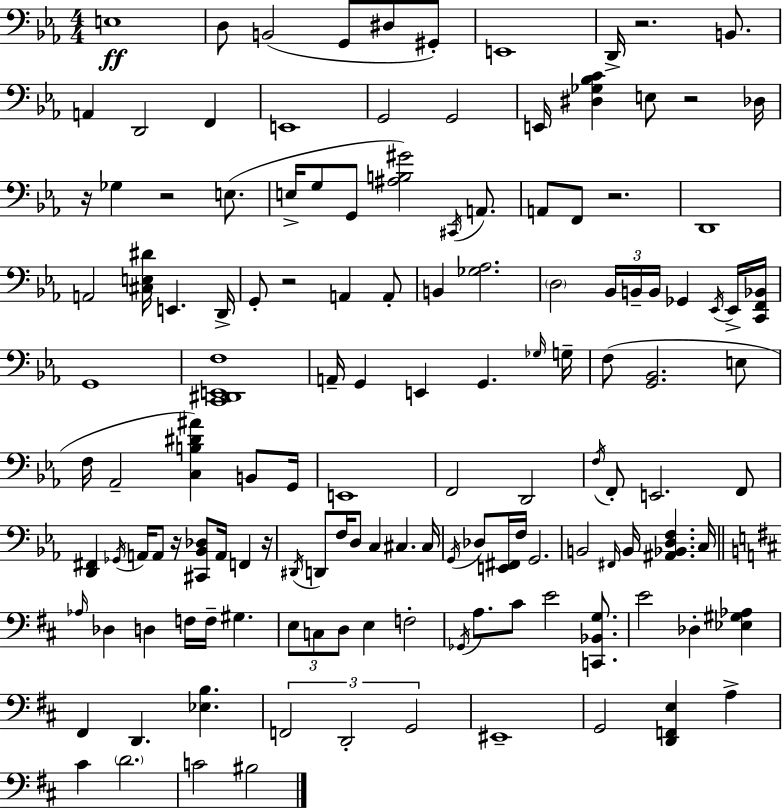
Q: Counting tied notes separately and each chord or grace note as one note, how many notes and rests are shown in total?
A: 135